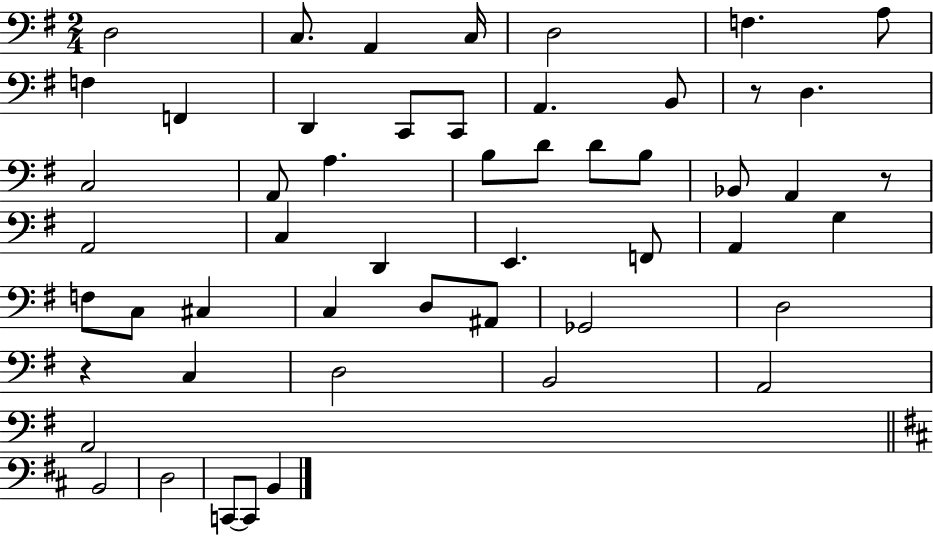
{
  \clef bass
  \numericTimeSignature
  \time 2/4
  \key g \major
  d2 | c8. a,4 c16 | d2 | f4. a8 | \break f4 f,4 | d,4 c,8 c,8 | a,4. b,8 | r8 d4. | \break c2 | a,8 a4. | b8 d'8 d'8 b8 | bes,8 a,4 r8 | \break a,2 | c4 d,4 | e,4. f,8 | a,4 g4 | \break f8 c8 cis4 | c4 d8 ais,8 | ges,2 | d2 | \break r4 c4 | d2 | b,2 | a,2 | \break a,2 | \bar "||" \break \key d \major b,2 | d2 | c,8~ c,8 b,4 | \bar "|."
}